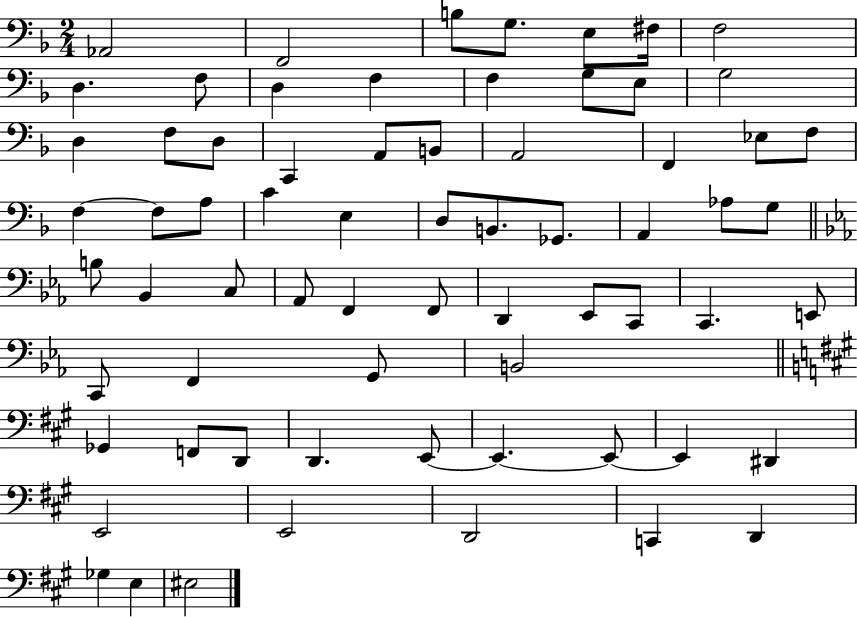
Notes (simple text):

Ab2/h F2/h B3/e G3/e. E3/e F#3/s F3/h D3/q. F3/e D3/q F3/q F3/q G3/e E3/e G3/h D3/q F3/e D3/e C2/q A2/e B2/e A2/h F2/q Eb3/e F3/e F3/q F3/e A3/e C4/q E3/q D3/e B2/e. Gb2/e. A2/q Ab3/e G3/e B3/e Bb2/q C3/e Ab2/e F2/q F2/e D2/q Eb2/e C2/e C2/q. E2/e C2/e F2/q G2/e B2/h Gb2/q F2/e D2/e D2/q. E2/e E2/q. E2/e E2/q D#2/q E2/h E2/h D2/h C2/q D2/q Gb3/q E3/q E#3/h